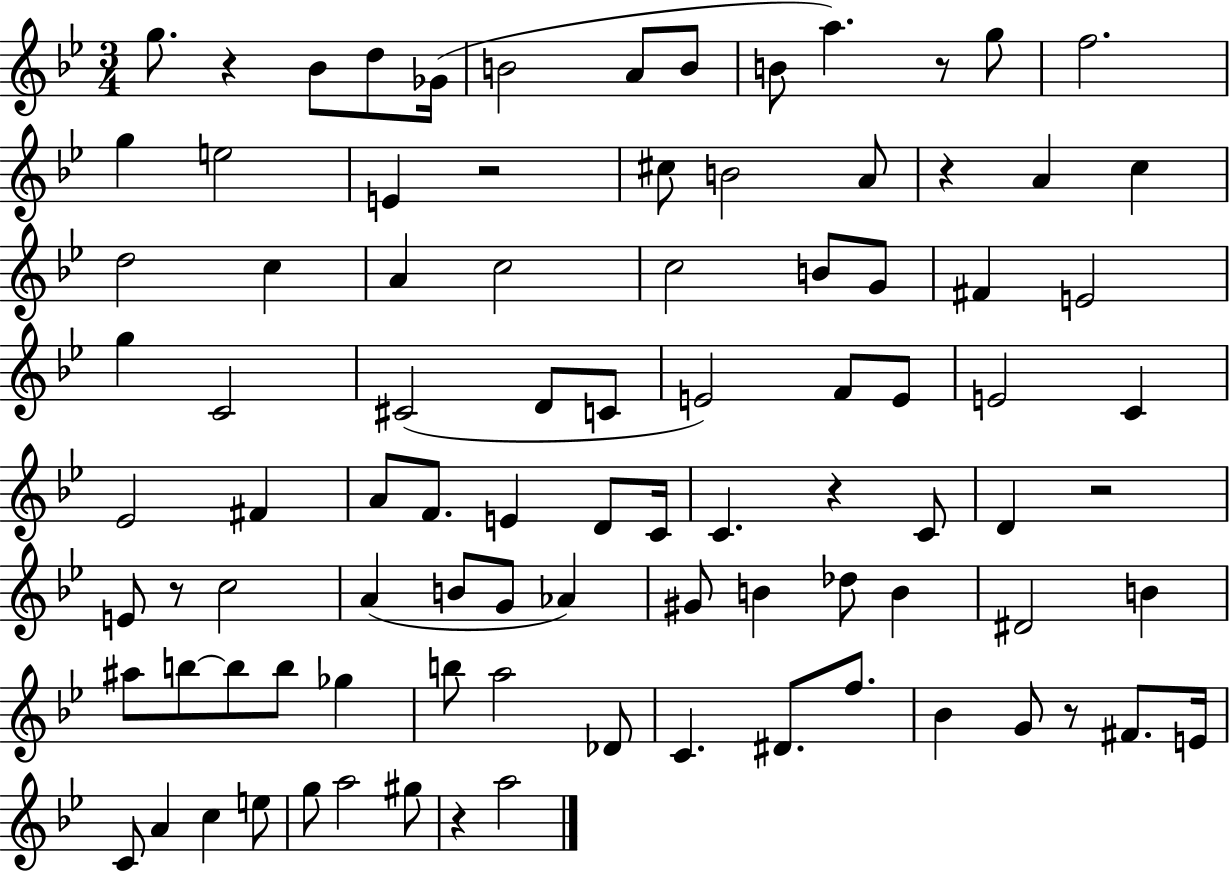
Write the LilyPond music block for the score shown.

{
  \clef treble
  \numericTimeSignature
  \time 3/4
  \key bes \major
  g''8. r4 bes'8 d''8 ges'16( | b'2 a'8 b'8 | b'8 a''4.) r8 g''8 | f''2. | \break g''4 e''2 | e'4 r2 | cis''8 b'2 a'8 | r4 a'4 c''4 | \break d''2 c''4 | a'4 c''2 | c''2 b'8 g'8 | fis'4 e'2 | \break g''4 c'2 | cis'2( d'8 c'8 | e'2) f'8 e'8 | e'2 c'4 | \break ees'2 fis'4 | a'8 f'8. e'4 d'8 c'16 | c'4. r4 c'8 | d'4 r2 | \break e'8 r8 c''2 | a'4( b'8 g'8 aes'4) | gis'8 b'4 des''8 b'4 | dis'2 b'4 | \break ais''8 b''8~ b''8 b''8 ges''4 | b''8 a''2 des'8 | c'4. dis'8. f''8. | bes'4 g'8 r8 fis'8. e'16 | \break c'8 a'4 c''4 e''8 | g''8 a''2 gis''8 | r4 a''2 | \bar "|."
}